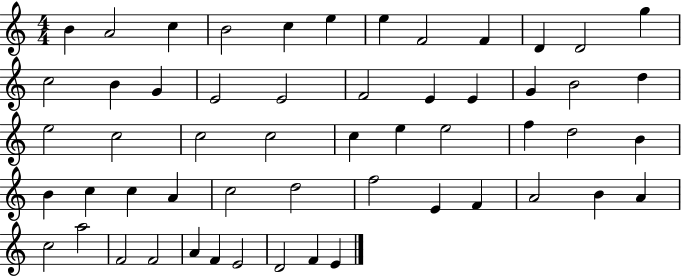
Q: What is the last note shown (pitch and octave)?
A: E4